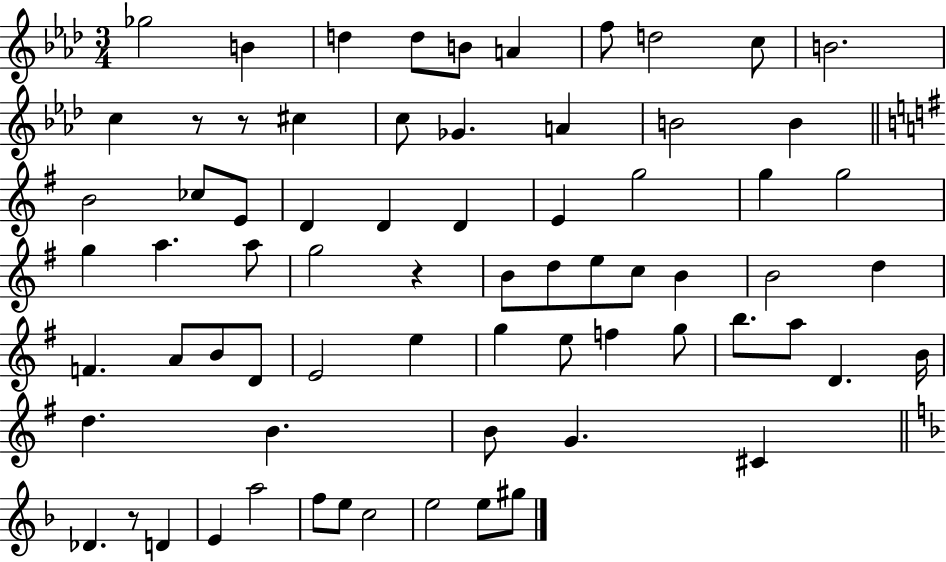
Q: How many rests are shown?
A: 4